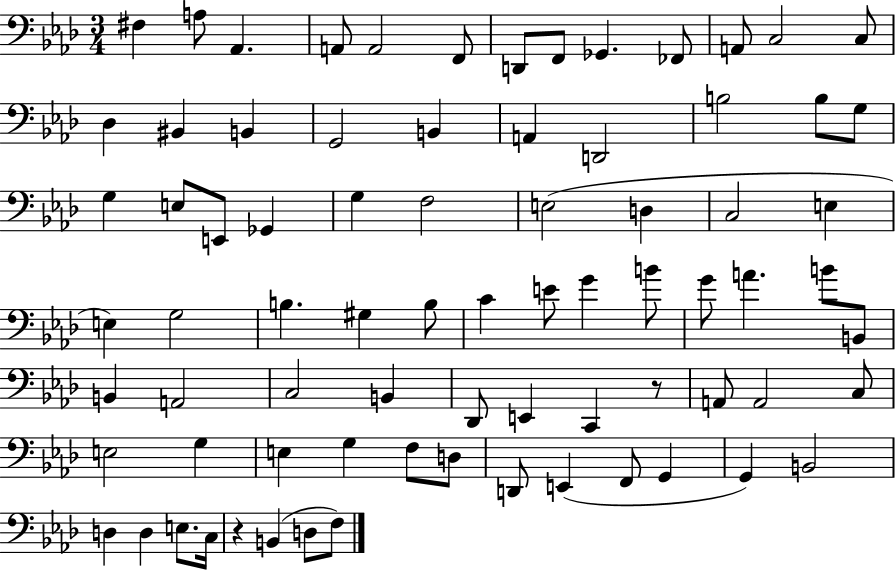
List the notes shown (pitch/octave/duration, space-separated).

F#3/q A3/e Ab2/q. A2/e A2/h F2/e D2/e F2/e Gb2/q. Fb2/e A2/e C3/h C3/e Db3/q B#2/q B2/q G2/h B2/q A2/q D2/h B3/h B3/e G3/e G3/q E3/e E2/e Gb2/q G3/q F3/h E3/h D3/q C3/h E3/q E3/q G3/h B3/q. G#3/q B3/e C4/q E4/e G4/q B4/e G4/e A4/q. B4/e B2/e B2/q A2/h C3/h B2/q Db2/e E2/q C2/q R/e A2/e A2/h C3/e E3/h G3/q E3/q G3/q F3/e D3/e D2/e E2/q F2/e G2/q G2/q B2/h D3/q D3/q E3/e. C3/s R/q B2/q D3/e F3/e